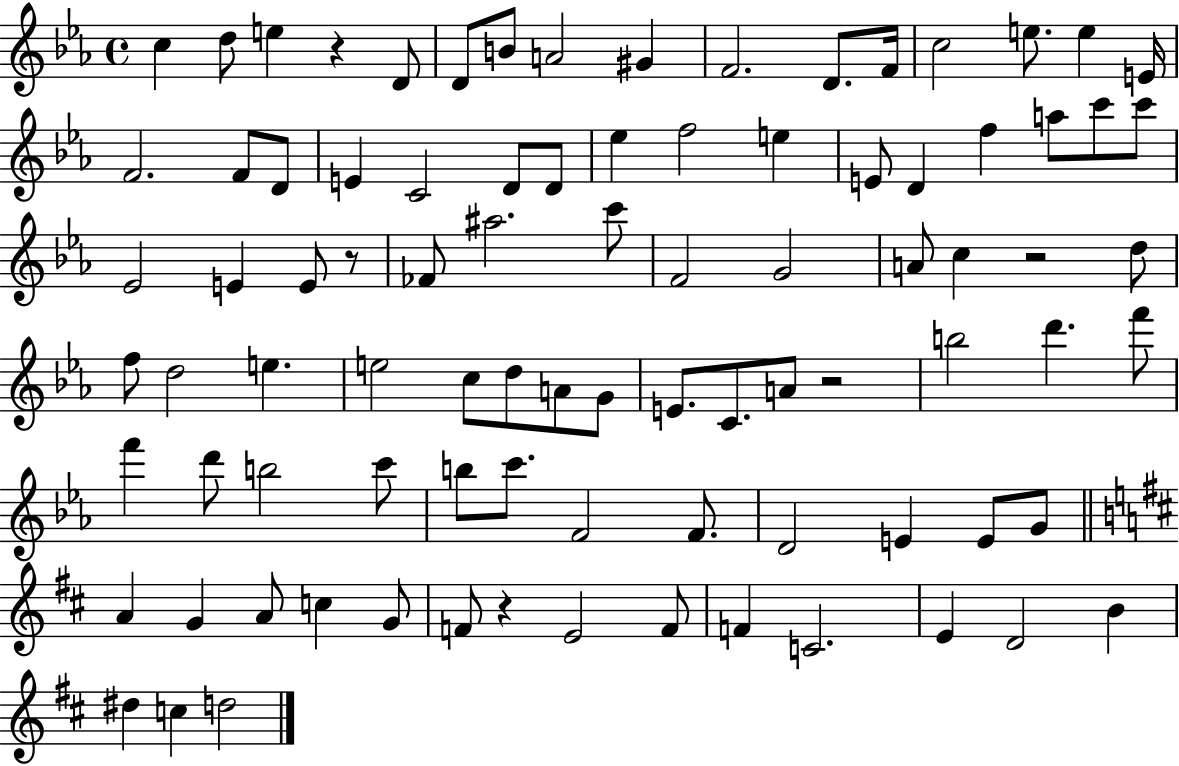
C5/q D5/e E5/q R/q D4/e D4/e B4/e A4/h G#4/q F4/h. D4/e. F4/s C5/h E5/e. E5/q E4/s F4/h. F4/e D4/e E4/q C4/h D4/e D4/e Eb5/q F5/h E5/q E4/e D4/q F5/q A5/e C6/e C6/e Eb4/h E4/q E4/e R/e Fb4/e A#5/h. C6/e F4/h G4/h A4/e C5/q R/h D5/e F5/e D5/h E5/q. E5/h C5/e D5/e A4/e G4/e E4/e. C4/e. A4/e R/h B5/h D6/q. F6/e F6/q D6/e B5/h C6/e B5/e C6/e. F4/h F4/e. D4/h E4/q E4/e G4/e A4/q G4/q A4/e C5/q G4/e F4/e R/q E4/h F4/e F4/q C4/h. E4/q D4/h B4/q D#5/q C5/q D5/h